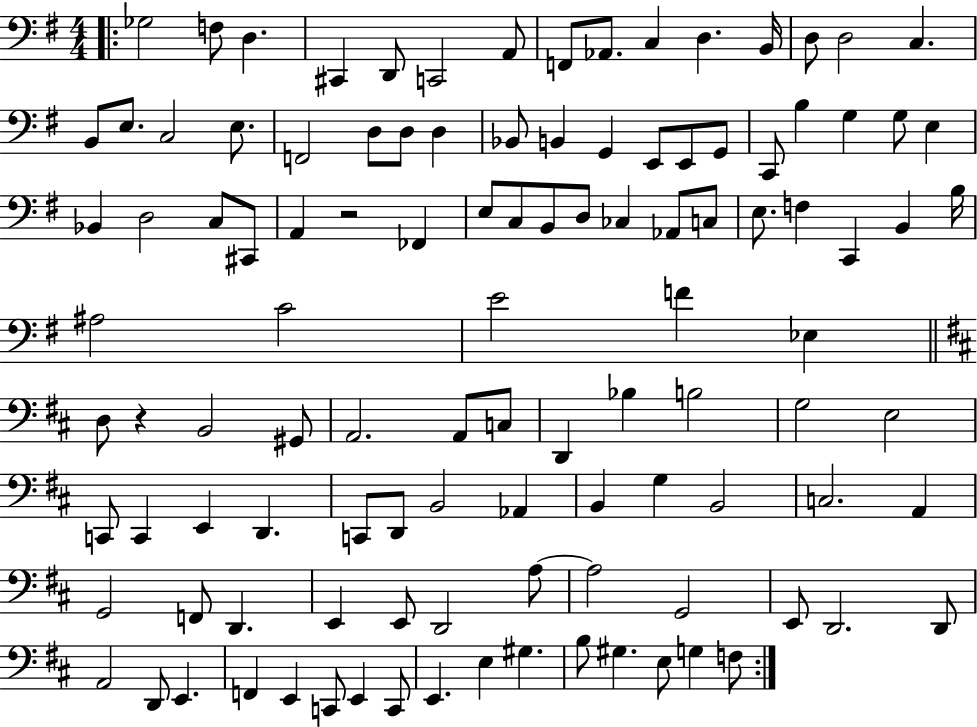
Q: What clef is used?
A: bass